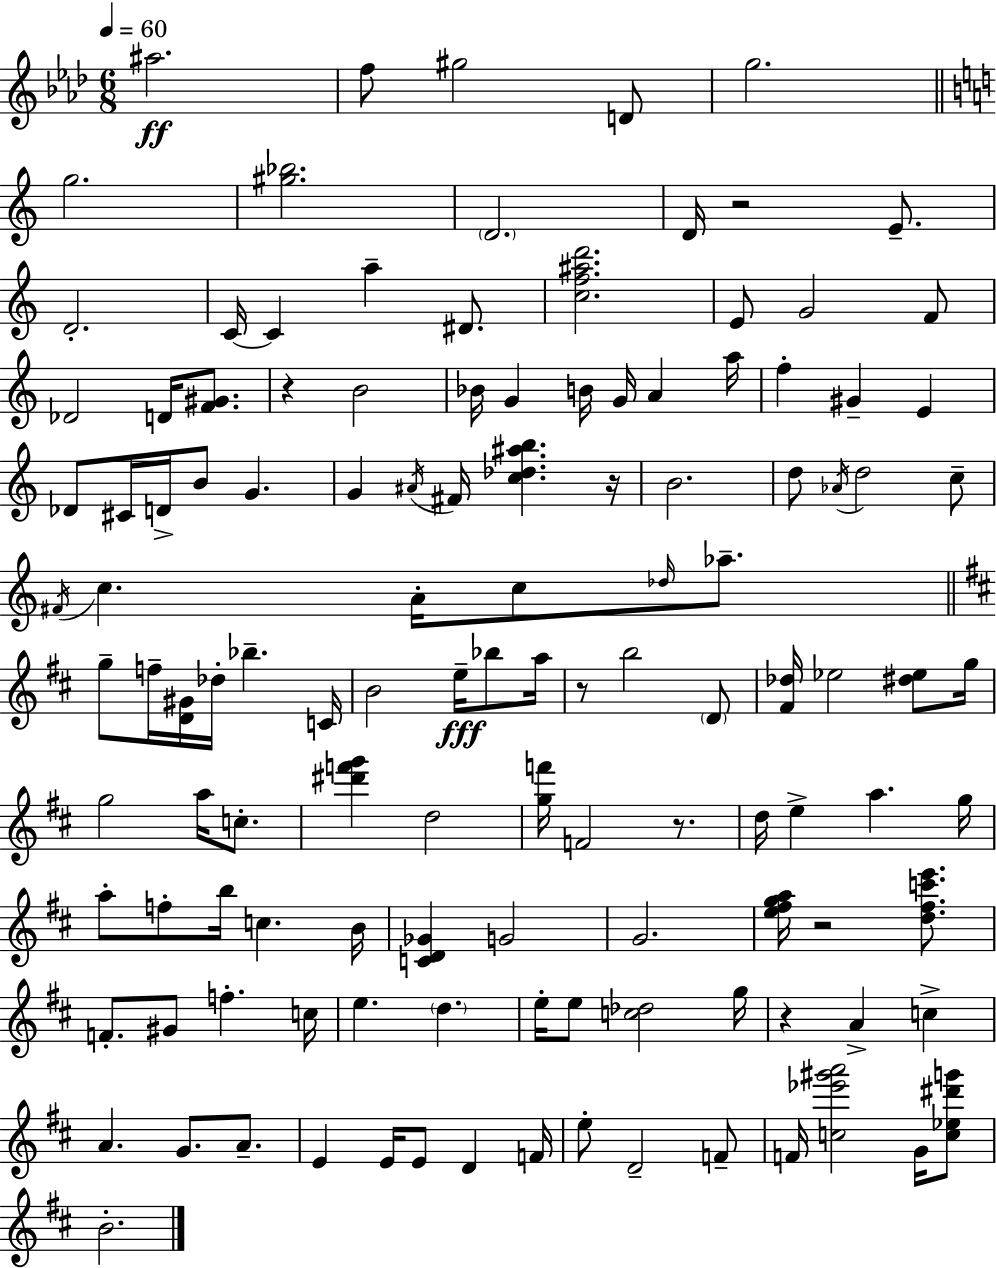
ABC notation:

X:1
T:
M:6/8
L:1/8
Q:1/4=60
K:Fm
!ff!^a6 | f ^g4 =D | g6 ||
K:C
g6 | [^g_b]6 | D6 | D/2 z4 !tenuto!E3/2 |
.D6 | C/2- C2 !tenuto!a2 ^D3/2 | [cf^ad']6 | E G4 F |
_D4 =D/2 [F^G]3/2 | z2 B4 | _B/2 G2 =B/2 G/2 A2 a/2 | .f2 !tenuto!^G2 E2 |
_D ^C/2 !accent!=D/2 B G3 | G2 {/^A/2} ^F/2 [c_d^ab]3 z/2 | B6 | d {/_A/2} d4 !tenuto!c |
{/^F/2} c3 .A/2 c {_d/2} !tenuto!_a3/2 ||
K:D
!tenuto!g !tenuto!=f/2 [D^G]/2 ._d/2 !tenuto!_b3 =C/2 | B4 !fff!!tenuto!e/2 _b a/2 | z b4 D | [F_d]/2 _e4 [^d_e] g/2 |
g4 a/2 .=c3/2 | [^d'=f'g']2 =d4 | [g=f']/2 =F4 z3/2 | d/2 !accent!e2 a3 g/2 |
.a .=f b/2 =c3 B/2 | [=CD_G]2 =G4 | G6 | [efga]/2 z4 [df=c'e']3/2 |
.=F3/2 ^G .=f3 =c/2 | e3 d3 | .e/2 e [=c_d]4 g/2 | z2 !accent!A2 !accent!=c2 |
A3 G3/2 !tenuto!A3/2 | E2 E/2 E D2 =F/2 | .e !tenuto!D4 !tenuto!=F | =F/2 [=c_e'^g'a']4 =G/2 [=c_e^d'=g'] |
.B6 |]